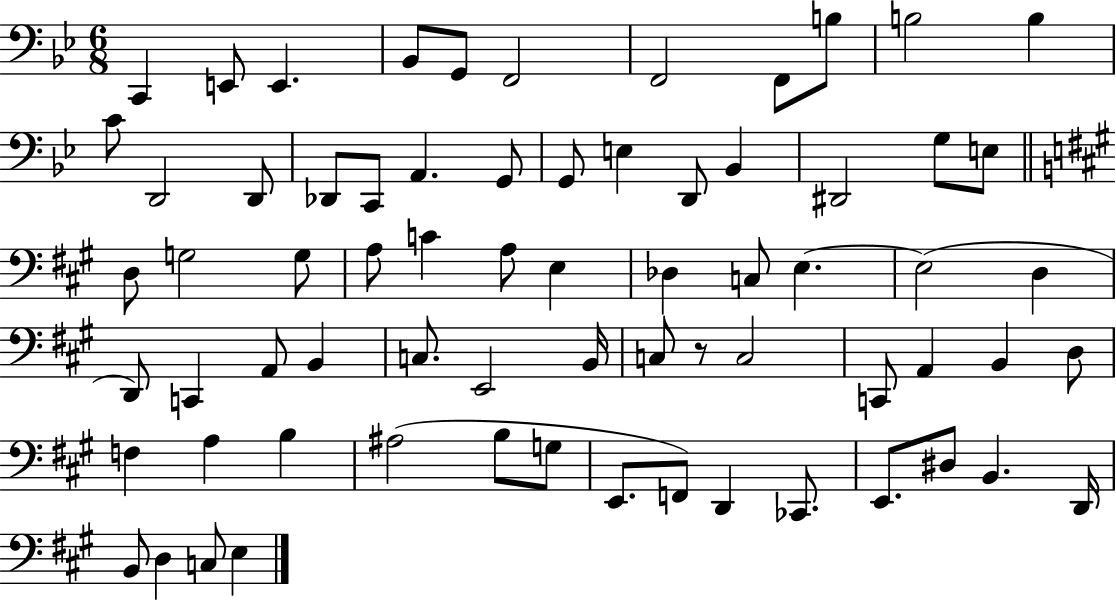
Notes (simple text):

C2/q E2/e E2/q. Bb2/e G2/e F2/h F2/h F2/e B3/e B3/h B3/q C4/e D2/h D2/e Db2/e C2/e A2/q. G2/e G2/e E3/q D2/e Bb2/q D#2/h G3/e E3/e D3/e G3/h G3/e A3/e C4/q A3/e E3/q Db3/q C3/e E3/q. E3/h D3/q D2/e C2/q A2/e B2/q C3/e. E2/h B2/s C3/e R/e C3/h C2/e A2/q B2/q D3/e F3/q A3/q B3/q A#3/h B3/e G3/e E2/e. F2/e D2/q Cb2/e. E2/e. D#3/e B2/q. D2/s B2/e D3/q C3/e E3/q